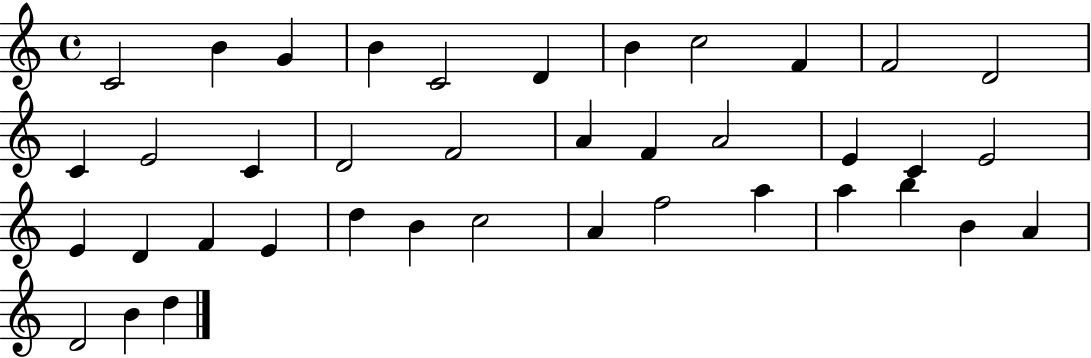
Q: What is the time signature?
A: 4/4